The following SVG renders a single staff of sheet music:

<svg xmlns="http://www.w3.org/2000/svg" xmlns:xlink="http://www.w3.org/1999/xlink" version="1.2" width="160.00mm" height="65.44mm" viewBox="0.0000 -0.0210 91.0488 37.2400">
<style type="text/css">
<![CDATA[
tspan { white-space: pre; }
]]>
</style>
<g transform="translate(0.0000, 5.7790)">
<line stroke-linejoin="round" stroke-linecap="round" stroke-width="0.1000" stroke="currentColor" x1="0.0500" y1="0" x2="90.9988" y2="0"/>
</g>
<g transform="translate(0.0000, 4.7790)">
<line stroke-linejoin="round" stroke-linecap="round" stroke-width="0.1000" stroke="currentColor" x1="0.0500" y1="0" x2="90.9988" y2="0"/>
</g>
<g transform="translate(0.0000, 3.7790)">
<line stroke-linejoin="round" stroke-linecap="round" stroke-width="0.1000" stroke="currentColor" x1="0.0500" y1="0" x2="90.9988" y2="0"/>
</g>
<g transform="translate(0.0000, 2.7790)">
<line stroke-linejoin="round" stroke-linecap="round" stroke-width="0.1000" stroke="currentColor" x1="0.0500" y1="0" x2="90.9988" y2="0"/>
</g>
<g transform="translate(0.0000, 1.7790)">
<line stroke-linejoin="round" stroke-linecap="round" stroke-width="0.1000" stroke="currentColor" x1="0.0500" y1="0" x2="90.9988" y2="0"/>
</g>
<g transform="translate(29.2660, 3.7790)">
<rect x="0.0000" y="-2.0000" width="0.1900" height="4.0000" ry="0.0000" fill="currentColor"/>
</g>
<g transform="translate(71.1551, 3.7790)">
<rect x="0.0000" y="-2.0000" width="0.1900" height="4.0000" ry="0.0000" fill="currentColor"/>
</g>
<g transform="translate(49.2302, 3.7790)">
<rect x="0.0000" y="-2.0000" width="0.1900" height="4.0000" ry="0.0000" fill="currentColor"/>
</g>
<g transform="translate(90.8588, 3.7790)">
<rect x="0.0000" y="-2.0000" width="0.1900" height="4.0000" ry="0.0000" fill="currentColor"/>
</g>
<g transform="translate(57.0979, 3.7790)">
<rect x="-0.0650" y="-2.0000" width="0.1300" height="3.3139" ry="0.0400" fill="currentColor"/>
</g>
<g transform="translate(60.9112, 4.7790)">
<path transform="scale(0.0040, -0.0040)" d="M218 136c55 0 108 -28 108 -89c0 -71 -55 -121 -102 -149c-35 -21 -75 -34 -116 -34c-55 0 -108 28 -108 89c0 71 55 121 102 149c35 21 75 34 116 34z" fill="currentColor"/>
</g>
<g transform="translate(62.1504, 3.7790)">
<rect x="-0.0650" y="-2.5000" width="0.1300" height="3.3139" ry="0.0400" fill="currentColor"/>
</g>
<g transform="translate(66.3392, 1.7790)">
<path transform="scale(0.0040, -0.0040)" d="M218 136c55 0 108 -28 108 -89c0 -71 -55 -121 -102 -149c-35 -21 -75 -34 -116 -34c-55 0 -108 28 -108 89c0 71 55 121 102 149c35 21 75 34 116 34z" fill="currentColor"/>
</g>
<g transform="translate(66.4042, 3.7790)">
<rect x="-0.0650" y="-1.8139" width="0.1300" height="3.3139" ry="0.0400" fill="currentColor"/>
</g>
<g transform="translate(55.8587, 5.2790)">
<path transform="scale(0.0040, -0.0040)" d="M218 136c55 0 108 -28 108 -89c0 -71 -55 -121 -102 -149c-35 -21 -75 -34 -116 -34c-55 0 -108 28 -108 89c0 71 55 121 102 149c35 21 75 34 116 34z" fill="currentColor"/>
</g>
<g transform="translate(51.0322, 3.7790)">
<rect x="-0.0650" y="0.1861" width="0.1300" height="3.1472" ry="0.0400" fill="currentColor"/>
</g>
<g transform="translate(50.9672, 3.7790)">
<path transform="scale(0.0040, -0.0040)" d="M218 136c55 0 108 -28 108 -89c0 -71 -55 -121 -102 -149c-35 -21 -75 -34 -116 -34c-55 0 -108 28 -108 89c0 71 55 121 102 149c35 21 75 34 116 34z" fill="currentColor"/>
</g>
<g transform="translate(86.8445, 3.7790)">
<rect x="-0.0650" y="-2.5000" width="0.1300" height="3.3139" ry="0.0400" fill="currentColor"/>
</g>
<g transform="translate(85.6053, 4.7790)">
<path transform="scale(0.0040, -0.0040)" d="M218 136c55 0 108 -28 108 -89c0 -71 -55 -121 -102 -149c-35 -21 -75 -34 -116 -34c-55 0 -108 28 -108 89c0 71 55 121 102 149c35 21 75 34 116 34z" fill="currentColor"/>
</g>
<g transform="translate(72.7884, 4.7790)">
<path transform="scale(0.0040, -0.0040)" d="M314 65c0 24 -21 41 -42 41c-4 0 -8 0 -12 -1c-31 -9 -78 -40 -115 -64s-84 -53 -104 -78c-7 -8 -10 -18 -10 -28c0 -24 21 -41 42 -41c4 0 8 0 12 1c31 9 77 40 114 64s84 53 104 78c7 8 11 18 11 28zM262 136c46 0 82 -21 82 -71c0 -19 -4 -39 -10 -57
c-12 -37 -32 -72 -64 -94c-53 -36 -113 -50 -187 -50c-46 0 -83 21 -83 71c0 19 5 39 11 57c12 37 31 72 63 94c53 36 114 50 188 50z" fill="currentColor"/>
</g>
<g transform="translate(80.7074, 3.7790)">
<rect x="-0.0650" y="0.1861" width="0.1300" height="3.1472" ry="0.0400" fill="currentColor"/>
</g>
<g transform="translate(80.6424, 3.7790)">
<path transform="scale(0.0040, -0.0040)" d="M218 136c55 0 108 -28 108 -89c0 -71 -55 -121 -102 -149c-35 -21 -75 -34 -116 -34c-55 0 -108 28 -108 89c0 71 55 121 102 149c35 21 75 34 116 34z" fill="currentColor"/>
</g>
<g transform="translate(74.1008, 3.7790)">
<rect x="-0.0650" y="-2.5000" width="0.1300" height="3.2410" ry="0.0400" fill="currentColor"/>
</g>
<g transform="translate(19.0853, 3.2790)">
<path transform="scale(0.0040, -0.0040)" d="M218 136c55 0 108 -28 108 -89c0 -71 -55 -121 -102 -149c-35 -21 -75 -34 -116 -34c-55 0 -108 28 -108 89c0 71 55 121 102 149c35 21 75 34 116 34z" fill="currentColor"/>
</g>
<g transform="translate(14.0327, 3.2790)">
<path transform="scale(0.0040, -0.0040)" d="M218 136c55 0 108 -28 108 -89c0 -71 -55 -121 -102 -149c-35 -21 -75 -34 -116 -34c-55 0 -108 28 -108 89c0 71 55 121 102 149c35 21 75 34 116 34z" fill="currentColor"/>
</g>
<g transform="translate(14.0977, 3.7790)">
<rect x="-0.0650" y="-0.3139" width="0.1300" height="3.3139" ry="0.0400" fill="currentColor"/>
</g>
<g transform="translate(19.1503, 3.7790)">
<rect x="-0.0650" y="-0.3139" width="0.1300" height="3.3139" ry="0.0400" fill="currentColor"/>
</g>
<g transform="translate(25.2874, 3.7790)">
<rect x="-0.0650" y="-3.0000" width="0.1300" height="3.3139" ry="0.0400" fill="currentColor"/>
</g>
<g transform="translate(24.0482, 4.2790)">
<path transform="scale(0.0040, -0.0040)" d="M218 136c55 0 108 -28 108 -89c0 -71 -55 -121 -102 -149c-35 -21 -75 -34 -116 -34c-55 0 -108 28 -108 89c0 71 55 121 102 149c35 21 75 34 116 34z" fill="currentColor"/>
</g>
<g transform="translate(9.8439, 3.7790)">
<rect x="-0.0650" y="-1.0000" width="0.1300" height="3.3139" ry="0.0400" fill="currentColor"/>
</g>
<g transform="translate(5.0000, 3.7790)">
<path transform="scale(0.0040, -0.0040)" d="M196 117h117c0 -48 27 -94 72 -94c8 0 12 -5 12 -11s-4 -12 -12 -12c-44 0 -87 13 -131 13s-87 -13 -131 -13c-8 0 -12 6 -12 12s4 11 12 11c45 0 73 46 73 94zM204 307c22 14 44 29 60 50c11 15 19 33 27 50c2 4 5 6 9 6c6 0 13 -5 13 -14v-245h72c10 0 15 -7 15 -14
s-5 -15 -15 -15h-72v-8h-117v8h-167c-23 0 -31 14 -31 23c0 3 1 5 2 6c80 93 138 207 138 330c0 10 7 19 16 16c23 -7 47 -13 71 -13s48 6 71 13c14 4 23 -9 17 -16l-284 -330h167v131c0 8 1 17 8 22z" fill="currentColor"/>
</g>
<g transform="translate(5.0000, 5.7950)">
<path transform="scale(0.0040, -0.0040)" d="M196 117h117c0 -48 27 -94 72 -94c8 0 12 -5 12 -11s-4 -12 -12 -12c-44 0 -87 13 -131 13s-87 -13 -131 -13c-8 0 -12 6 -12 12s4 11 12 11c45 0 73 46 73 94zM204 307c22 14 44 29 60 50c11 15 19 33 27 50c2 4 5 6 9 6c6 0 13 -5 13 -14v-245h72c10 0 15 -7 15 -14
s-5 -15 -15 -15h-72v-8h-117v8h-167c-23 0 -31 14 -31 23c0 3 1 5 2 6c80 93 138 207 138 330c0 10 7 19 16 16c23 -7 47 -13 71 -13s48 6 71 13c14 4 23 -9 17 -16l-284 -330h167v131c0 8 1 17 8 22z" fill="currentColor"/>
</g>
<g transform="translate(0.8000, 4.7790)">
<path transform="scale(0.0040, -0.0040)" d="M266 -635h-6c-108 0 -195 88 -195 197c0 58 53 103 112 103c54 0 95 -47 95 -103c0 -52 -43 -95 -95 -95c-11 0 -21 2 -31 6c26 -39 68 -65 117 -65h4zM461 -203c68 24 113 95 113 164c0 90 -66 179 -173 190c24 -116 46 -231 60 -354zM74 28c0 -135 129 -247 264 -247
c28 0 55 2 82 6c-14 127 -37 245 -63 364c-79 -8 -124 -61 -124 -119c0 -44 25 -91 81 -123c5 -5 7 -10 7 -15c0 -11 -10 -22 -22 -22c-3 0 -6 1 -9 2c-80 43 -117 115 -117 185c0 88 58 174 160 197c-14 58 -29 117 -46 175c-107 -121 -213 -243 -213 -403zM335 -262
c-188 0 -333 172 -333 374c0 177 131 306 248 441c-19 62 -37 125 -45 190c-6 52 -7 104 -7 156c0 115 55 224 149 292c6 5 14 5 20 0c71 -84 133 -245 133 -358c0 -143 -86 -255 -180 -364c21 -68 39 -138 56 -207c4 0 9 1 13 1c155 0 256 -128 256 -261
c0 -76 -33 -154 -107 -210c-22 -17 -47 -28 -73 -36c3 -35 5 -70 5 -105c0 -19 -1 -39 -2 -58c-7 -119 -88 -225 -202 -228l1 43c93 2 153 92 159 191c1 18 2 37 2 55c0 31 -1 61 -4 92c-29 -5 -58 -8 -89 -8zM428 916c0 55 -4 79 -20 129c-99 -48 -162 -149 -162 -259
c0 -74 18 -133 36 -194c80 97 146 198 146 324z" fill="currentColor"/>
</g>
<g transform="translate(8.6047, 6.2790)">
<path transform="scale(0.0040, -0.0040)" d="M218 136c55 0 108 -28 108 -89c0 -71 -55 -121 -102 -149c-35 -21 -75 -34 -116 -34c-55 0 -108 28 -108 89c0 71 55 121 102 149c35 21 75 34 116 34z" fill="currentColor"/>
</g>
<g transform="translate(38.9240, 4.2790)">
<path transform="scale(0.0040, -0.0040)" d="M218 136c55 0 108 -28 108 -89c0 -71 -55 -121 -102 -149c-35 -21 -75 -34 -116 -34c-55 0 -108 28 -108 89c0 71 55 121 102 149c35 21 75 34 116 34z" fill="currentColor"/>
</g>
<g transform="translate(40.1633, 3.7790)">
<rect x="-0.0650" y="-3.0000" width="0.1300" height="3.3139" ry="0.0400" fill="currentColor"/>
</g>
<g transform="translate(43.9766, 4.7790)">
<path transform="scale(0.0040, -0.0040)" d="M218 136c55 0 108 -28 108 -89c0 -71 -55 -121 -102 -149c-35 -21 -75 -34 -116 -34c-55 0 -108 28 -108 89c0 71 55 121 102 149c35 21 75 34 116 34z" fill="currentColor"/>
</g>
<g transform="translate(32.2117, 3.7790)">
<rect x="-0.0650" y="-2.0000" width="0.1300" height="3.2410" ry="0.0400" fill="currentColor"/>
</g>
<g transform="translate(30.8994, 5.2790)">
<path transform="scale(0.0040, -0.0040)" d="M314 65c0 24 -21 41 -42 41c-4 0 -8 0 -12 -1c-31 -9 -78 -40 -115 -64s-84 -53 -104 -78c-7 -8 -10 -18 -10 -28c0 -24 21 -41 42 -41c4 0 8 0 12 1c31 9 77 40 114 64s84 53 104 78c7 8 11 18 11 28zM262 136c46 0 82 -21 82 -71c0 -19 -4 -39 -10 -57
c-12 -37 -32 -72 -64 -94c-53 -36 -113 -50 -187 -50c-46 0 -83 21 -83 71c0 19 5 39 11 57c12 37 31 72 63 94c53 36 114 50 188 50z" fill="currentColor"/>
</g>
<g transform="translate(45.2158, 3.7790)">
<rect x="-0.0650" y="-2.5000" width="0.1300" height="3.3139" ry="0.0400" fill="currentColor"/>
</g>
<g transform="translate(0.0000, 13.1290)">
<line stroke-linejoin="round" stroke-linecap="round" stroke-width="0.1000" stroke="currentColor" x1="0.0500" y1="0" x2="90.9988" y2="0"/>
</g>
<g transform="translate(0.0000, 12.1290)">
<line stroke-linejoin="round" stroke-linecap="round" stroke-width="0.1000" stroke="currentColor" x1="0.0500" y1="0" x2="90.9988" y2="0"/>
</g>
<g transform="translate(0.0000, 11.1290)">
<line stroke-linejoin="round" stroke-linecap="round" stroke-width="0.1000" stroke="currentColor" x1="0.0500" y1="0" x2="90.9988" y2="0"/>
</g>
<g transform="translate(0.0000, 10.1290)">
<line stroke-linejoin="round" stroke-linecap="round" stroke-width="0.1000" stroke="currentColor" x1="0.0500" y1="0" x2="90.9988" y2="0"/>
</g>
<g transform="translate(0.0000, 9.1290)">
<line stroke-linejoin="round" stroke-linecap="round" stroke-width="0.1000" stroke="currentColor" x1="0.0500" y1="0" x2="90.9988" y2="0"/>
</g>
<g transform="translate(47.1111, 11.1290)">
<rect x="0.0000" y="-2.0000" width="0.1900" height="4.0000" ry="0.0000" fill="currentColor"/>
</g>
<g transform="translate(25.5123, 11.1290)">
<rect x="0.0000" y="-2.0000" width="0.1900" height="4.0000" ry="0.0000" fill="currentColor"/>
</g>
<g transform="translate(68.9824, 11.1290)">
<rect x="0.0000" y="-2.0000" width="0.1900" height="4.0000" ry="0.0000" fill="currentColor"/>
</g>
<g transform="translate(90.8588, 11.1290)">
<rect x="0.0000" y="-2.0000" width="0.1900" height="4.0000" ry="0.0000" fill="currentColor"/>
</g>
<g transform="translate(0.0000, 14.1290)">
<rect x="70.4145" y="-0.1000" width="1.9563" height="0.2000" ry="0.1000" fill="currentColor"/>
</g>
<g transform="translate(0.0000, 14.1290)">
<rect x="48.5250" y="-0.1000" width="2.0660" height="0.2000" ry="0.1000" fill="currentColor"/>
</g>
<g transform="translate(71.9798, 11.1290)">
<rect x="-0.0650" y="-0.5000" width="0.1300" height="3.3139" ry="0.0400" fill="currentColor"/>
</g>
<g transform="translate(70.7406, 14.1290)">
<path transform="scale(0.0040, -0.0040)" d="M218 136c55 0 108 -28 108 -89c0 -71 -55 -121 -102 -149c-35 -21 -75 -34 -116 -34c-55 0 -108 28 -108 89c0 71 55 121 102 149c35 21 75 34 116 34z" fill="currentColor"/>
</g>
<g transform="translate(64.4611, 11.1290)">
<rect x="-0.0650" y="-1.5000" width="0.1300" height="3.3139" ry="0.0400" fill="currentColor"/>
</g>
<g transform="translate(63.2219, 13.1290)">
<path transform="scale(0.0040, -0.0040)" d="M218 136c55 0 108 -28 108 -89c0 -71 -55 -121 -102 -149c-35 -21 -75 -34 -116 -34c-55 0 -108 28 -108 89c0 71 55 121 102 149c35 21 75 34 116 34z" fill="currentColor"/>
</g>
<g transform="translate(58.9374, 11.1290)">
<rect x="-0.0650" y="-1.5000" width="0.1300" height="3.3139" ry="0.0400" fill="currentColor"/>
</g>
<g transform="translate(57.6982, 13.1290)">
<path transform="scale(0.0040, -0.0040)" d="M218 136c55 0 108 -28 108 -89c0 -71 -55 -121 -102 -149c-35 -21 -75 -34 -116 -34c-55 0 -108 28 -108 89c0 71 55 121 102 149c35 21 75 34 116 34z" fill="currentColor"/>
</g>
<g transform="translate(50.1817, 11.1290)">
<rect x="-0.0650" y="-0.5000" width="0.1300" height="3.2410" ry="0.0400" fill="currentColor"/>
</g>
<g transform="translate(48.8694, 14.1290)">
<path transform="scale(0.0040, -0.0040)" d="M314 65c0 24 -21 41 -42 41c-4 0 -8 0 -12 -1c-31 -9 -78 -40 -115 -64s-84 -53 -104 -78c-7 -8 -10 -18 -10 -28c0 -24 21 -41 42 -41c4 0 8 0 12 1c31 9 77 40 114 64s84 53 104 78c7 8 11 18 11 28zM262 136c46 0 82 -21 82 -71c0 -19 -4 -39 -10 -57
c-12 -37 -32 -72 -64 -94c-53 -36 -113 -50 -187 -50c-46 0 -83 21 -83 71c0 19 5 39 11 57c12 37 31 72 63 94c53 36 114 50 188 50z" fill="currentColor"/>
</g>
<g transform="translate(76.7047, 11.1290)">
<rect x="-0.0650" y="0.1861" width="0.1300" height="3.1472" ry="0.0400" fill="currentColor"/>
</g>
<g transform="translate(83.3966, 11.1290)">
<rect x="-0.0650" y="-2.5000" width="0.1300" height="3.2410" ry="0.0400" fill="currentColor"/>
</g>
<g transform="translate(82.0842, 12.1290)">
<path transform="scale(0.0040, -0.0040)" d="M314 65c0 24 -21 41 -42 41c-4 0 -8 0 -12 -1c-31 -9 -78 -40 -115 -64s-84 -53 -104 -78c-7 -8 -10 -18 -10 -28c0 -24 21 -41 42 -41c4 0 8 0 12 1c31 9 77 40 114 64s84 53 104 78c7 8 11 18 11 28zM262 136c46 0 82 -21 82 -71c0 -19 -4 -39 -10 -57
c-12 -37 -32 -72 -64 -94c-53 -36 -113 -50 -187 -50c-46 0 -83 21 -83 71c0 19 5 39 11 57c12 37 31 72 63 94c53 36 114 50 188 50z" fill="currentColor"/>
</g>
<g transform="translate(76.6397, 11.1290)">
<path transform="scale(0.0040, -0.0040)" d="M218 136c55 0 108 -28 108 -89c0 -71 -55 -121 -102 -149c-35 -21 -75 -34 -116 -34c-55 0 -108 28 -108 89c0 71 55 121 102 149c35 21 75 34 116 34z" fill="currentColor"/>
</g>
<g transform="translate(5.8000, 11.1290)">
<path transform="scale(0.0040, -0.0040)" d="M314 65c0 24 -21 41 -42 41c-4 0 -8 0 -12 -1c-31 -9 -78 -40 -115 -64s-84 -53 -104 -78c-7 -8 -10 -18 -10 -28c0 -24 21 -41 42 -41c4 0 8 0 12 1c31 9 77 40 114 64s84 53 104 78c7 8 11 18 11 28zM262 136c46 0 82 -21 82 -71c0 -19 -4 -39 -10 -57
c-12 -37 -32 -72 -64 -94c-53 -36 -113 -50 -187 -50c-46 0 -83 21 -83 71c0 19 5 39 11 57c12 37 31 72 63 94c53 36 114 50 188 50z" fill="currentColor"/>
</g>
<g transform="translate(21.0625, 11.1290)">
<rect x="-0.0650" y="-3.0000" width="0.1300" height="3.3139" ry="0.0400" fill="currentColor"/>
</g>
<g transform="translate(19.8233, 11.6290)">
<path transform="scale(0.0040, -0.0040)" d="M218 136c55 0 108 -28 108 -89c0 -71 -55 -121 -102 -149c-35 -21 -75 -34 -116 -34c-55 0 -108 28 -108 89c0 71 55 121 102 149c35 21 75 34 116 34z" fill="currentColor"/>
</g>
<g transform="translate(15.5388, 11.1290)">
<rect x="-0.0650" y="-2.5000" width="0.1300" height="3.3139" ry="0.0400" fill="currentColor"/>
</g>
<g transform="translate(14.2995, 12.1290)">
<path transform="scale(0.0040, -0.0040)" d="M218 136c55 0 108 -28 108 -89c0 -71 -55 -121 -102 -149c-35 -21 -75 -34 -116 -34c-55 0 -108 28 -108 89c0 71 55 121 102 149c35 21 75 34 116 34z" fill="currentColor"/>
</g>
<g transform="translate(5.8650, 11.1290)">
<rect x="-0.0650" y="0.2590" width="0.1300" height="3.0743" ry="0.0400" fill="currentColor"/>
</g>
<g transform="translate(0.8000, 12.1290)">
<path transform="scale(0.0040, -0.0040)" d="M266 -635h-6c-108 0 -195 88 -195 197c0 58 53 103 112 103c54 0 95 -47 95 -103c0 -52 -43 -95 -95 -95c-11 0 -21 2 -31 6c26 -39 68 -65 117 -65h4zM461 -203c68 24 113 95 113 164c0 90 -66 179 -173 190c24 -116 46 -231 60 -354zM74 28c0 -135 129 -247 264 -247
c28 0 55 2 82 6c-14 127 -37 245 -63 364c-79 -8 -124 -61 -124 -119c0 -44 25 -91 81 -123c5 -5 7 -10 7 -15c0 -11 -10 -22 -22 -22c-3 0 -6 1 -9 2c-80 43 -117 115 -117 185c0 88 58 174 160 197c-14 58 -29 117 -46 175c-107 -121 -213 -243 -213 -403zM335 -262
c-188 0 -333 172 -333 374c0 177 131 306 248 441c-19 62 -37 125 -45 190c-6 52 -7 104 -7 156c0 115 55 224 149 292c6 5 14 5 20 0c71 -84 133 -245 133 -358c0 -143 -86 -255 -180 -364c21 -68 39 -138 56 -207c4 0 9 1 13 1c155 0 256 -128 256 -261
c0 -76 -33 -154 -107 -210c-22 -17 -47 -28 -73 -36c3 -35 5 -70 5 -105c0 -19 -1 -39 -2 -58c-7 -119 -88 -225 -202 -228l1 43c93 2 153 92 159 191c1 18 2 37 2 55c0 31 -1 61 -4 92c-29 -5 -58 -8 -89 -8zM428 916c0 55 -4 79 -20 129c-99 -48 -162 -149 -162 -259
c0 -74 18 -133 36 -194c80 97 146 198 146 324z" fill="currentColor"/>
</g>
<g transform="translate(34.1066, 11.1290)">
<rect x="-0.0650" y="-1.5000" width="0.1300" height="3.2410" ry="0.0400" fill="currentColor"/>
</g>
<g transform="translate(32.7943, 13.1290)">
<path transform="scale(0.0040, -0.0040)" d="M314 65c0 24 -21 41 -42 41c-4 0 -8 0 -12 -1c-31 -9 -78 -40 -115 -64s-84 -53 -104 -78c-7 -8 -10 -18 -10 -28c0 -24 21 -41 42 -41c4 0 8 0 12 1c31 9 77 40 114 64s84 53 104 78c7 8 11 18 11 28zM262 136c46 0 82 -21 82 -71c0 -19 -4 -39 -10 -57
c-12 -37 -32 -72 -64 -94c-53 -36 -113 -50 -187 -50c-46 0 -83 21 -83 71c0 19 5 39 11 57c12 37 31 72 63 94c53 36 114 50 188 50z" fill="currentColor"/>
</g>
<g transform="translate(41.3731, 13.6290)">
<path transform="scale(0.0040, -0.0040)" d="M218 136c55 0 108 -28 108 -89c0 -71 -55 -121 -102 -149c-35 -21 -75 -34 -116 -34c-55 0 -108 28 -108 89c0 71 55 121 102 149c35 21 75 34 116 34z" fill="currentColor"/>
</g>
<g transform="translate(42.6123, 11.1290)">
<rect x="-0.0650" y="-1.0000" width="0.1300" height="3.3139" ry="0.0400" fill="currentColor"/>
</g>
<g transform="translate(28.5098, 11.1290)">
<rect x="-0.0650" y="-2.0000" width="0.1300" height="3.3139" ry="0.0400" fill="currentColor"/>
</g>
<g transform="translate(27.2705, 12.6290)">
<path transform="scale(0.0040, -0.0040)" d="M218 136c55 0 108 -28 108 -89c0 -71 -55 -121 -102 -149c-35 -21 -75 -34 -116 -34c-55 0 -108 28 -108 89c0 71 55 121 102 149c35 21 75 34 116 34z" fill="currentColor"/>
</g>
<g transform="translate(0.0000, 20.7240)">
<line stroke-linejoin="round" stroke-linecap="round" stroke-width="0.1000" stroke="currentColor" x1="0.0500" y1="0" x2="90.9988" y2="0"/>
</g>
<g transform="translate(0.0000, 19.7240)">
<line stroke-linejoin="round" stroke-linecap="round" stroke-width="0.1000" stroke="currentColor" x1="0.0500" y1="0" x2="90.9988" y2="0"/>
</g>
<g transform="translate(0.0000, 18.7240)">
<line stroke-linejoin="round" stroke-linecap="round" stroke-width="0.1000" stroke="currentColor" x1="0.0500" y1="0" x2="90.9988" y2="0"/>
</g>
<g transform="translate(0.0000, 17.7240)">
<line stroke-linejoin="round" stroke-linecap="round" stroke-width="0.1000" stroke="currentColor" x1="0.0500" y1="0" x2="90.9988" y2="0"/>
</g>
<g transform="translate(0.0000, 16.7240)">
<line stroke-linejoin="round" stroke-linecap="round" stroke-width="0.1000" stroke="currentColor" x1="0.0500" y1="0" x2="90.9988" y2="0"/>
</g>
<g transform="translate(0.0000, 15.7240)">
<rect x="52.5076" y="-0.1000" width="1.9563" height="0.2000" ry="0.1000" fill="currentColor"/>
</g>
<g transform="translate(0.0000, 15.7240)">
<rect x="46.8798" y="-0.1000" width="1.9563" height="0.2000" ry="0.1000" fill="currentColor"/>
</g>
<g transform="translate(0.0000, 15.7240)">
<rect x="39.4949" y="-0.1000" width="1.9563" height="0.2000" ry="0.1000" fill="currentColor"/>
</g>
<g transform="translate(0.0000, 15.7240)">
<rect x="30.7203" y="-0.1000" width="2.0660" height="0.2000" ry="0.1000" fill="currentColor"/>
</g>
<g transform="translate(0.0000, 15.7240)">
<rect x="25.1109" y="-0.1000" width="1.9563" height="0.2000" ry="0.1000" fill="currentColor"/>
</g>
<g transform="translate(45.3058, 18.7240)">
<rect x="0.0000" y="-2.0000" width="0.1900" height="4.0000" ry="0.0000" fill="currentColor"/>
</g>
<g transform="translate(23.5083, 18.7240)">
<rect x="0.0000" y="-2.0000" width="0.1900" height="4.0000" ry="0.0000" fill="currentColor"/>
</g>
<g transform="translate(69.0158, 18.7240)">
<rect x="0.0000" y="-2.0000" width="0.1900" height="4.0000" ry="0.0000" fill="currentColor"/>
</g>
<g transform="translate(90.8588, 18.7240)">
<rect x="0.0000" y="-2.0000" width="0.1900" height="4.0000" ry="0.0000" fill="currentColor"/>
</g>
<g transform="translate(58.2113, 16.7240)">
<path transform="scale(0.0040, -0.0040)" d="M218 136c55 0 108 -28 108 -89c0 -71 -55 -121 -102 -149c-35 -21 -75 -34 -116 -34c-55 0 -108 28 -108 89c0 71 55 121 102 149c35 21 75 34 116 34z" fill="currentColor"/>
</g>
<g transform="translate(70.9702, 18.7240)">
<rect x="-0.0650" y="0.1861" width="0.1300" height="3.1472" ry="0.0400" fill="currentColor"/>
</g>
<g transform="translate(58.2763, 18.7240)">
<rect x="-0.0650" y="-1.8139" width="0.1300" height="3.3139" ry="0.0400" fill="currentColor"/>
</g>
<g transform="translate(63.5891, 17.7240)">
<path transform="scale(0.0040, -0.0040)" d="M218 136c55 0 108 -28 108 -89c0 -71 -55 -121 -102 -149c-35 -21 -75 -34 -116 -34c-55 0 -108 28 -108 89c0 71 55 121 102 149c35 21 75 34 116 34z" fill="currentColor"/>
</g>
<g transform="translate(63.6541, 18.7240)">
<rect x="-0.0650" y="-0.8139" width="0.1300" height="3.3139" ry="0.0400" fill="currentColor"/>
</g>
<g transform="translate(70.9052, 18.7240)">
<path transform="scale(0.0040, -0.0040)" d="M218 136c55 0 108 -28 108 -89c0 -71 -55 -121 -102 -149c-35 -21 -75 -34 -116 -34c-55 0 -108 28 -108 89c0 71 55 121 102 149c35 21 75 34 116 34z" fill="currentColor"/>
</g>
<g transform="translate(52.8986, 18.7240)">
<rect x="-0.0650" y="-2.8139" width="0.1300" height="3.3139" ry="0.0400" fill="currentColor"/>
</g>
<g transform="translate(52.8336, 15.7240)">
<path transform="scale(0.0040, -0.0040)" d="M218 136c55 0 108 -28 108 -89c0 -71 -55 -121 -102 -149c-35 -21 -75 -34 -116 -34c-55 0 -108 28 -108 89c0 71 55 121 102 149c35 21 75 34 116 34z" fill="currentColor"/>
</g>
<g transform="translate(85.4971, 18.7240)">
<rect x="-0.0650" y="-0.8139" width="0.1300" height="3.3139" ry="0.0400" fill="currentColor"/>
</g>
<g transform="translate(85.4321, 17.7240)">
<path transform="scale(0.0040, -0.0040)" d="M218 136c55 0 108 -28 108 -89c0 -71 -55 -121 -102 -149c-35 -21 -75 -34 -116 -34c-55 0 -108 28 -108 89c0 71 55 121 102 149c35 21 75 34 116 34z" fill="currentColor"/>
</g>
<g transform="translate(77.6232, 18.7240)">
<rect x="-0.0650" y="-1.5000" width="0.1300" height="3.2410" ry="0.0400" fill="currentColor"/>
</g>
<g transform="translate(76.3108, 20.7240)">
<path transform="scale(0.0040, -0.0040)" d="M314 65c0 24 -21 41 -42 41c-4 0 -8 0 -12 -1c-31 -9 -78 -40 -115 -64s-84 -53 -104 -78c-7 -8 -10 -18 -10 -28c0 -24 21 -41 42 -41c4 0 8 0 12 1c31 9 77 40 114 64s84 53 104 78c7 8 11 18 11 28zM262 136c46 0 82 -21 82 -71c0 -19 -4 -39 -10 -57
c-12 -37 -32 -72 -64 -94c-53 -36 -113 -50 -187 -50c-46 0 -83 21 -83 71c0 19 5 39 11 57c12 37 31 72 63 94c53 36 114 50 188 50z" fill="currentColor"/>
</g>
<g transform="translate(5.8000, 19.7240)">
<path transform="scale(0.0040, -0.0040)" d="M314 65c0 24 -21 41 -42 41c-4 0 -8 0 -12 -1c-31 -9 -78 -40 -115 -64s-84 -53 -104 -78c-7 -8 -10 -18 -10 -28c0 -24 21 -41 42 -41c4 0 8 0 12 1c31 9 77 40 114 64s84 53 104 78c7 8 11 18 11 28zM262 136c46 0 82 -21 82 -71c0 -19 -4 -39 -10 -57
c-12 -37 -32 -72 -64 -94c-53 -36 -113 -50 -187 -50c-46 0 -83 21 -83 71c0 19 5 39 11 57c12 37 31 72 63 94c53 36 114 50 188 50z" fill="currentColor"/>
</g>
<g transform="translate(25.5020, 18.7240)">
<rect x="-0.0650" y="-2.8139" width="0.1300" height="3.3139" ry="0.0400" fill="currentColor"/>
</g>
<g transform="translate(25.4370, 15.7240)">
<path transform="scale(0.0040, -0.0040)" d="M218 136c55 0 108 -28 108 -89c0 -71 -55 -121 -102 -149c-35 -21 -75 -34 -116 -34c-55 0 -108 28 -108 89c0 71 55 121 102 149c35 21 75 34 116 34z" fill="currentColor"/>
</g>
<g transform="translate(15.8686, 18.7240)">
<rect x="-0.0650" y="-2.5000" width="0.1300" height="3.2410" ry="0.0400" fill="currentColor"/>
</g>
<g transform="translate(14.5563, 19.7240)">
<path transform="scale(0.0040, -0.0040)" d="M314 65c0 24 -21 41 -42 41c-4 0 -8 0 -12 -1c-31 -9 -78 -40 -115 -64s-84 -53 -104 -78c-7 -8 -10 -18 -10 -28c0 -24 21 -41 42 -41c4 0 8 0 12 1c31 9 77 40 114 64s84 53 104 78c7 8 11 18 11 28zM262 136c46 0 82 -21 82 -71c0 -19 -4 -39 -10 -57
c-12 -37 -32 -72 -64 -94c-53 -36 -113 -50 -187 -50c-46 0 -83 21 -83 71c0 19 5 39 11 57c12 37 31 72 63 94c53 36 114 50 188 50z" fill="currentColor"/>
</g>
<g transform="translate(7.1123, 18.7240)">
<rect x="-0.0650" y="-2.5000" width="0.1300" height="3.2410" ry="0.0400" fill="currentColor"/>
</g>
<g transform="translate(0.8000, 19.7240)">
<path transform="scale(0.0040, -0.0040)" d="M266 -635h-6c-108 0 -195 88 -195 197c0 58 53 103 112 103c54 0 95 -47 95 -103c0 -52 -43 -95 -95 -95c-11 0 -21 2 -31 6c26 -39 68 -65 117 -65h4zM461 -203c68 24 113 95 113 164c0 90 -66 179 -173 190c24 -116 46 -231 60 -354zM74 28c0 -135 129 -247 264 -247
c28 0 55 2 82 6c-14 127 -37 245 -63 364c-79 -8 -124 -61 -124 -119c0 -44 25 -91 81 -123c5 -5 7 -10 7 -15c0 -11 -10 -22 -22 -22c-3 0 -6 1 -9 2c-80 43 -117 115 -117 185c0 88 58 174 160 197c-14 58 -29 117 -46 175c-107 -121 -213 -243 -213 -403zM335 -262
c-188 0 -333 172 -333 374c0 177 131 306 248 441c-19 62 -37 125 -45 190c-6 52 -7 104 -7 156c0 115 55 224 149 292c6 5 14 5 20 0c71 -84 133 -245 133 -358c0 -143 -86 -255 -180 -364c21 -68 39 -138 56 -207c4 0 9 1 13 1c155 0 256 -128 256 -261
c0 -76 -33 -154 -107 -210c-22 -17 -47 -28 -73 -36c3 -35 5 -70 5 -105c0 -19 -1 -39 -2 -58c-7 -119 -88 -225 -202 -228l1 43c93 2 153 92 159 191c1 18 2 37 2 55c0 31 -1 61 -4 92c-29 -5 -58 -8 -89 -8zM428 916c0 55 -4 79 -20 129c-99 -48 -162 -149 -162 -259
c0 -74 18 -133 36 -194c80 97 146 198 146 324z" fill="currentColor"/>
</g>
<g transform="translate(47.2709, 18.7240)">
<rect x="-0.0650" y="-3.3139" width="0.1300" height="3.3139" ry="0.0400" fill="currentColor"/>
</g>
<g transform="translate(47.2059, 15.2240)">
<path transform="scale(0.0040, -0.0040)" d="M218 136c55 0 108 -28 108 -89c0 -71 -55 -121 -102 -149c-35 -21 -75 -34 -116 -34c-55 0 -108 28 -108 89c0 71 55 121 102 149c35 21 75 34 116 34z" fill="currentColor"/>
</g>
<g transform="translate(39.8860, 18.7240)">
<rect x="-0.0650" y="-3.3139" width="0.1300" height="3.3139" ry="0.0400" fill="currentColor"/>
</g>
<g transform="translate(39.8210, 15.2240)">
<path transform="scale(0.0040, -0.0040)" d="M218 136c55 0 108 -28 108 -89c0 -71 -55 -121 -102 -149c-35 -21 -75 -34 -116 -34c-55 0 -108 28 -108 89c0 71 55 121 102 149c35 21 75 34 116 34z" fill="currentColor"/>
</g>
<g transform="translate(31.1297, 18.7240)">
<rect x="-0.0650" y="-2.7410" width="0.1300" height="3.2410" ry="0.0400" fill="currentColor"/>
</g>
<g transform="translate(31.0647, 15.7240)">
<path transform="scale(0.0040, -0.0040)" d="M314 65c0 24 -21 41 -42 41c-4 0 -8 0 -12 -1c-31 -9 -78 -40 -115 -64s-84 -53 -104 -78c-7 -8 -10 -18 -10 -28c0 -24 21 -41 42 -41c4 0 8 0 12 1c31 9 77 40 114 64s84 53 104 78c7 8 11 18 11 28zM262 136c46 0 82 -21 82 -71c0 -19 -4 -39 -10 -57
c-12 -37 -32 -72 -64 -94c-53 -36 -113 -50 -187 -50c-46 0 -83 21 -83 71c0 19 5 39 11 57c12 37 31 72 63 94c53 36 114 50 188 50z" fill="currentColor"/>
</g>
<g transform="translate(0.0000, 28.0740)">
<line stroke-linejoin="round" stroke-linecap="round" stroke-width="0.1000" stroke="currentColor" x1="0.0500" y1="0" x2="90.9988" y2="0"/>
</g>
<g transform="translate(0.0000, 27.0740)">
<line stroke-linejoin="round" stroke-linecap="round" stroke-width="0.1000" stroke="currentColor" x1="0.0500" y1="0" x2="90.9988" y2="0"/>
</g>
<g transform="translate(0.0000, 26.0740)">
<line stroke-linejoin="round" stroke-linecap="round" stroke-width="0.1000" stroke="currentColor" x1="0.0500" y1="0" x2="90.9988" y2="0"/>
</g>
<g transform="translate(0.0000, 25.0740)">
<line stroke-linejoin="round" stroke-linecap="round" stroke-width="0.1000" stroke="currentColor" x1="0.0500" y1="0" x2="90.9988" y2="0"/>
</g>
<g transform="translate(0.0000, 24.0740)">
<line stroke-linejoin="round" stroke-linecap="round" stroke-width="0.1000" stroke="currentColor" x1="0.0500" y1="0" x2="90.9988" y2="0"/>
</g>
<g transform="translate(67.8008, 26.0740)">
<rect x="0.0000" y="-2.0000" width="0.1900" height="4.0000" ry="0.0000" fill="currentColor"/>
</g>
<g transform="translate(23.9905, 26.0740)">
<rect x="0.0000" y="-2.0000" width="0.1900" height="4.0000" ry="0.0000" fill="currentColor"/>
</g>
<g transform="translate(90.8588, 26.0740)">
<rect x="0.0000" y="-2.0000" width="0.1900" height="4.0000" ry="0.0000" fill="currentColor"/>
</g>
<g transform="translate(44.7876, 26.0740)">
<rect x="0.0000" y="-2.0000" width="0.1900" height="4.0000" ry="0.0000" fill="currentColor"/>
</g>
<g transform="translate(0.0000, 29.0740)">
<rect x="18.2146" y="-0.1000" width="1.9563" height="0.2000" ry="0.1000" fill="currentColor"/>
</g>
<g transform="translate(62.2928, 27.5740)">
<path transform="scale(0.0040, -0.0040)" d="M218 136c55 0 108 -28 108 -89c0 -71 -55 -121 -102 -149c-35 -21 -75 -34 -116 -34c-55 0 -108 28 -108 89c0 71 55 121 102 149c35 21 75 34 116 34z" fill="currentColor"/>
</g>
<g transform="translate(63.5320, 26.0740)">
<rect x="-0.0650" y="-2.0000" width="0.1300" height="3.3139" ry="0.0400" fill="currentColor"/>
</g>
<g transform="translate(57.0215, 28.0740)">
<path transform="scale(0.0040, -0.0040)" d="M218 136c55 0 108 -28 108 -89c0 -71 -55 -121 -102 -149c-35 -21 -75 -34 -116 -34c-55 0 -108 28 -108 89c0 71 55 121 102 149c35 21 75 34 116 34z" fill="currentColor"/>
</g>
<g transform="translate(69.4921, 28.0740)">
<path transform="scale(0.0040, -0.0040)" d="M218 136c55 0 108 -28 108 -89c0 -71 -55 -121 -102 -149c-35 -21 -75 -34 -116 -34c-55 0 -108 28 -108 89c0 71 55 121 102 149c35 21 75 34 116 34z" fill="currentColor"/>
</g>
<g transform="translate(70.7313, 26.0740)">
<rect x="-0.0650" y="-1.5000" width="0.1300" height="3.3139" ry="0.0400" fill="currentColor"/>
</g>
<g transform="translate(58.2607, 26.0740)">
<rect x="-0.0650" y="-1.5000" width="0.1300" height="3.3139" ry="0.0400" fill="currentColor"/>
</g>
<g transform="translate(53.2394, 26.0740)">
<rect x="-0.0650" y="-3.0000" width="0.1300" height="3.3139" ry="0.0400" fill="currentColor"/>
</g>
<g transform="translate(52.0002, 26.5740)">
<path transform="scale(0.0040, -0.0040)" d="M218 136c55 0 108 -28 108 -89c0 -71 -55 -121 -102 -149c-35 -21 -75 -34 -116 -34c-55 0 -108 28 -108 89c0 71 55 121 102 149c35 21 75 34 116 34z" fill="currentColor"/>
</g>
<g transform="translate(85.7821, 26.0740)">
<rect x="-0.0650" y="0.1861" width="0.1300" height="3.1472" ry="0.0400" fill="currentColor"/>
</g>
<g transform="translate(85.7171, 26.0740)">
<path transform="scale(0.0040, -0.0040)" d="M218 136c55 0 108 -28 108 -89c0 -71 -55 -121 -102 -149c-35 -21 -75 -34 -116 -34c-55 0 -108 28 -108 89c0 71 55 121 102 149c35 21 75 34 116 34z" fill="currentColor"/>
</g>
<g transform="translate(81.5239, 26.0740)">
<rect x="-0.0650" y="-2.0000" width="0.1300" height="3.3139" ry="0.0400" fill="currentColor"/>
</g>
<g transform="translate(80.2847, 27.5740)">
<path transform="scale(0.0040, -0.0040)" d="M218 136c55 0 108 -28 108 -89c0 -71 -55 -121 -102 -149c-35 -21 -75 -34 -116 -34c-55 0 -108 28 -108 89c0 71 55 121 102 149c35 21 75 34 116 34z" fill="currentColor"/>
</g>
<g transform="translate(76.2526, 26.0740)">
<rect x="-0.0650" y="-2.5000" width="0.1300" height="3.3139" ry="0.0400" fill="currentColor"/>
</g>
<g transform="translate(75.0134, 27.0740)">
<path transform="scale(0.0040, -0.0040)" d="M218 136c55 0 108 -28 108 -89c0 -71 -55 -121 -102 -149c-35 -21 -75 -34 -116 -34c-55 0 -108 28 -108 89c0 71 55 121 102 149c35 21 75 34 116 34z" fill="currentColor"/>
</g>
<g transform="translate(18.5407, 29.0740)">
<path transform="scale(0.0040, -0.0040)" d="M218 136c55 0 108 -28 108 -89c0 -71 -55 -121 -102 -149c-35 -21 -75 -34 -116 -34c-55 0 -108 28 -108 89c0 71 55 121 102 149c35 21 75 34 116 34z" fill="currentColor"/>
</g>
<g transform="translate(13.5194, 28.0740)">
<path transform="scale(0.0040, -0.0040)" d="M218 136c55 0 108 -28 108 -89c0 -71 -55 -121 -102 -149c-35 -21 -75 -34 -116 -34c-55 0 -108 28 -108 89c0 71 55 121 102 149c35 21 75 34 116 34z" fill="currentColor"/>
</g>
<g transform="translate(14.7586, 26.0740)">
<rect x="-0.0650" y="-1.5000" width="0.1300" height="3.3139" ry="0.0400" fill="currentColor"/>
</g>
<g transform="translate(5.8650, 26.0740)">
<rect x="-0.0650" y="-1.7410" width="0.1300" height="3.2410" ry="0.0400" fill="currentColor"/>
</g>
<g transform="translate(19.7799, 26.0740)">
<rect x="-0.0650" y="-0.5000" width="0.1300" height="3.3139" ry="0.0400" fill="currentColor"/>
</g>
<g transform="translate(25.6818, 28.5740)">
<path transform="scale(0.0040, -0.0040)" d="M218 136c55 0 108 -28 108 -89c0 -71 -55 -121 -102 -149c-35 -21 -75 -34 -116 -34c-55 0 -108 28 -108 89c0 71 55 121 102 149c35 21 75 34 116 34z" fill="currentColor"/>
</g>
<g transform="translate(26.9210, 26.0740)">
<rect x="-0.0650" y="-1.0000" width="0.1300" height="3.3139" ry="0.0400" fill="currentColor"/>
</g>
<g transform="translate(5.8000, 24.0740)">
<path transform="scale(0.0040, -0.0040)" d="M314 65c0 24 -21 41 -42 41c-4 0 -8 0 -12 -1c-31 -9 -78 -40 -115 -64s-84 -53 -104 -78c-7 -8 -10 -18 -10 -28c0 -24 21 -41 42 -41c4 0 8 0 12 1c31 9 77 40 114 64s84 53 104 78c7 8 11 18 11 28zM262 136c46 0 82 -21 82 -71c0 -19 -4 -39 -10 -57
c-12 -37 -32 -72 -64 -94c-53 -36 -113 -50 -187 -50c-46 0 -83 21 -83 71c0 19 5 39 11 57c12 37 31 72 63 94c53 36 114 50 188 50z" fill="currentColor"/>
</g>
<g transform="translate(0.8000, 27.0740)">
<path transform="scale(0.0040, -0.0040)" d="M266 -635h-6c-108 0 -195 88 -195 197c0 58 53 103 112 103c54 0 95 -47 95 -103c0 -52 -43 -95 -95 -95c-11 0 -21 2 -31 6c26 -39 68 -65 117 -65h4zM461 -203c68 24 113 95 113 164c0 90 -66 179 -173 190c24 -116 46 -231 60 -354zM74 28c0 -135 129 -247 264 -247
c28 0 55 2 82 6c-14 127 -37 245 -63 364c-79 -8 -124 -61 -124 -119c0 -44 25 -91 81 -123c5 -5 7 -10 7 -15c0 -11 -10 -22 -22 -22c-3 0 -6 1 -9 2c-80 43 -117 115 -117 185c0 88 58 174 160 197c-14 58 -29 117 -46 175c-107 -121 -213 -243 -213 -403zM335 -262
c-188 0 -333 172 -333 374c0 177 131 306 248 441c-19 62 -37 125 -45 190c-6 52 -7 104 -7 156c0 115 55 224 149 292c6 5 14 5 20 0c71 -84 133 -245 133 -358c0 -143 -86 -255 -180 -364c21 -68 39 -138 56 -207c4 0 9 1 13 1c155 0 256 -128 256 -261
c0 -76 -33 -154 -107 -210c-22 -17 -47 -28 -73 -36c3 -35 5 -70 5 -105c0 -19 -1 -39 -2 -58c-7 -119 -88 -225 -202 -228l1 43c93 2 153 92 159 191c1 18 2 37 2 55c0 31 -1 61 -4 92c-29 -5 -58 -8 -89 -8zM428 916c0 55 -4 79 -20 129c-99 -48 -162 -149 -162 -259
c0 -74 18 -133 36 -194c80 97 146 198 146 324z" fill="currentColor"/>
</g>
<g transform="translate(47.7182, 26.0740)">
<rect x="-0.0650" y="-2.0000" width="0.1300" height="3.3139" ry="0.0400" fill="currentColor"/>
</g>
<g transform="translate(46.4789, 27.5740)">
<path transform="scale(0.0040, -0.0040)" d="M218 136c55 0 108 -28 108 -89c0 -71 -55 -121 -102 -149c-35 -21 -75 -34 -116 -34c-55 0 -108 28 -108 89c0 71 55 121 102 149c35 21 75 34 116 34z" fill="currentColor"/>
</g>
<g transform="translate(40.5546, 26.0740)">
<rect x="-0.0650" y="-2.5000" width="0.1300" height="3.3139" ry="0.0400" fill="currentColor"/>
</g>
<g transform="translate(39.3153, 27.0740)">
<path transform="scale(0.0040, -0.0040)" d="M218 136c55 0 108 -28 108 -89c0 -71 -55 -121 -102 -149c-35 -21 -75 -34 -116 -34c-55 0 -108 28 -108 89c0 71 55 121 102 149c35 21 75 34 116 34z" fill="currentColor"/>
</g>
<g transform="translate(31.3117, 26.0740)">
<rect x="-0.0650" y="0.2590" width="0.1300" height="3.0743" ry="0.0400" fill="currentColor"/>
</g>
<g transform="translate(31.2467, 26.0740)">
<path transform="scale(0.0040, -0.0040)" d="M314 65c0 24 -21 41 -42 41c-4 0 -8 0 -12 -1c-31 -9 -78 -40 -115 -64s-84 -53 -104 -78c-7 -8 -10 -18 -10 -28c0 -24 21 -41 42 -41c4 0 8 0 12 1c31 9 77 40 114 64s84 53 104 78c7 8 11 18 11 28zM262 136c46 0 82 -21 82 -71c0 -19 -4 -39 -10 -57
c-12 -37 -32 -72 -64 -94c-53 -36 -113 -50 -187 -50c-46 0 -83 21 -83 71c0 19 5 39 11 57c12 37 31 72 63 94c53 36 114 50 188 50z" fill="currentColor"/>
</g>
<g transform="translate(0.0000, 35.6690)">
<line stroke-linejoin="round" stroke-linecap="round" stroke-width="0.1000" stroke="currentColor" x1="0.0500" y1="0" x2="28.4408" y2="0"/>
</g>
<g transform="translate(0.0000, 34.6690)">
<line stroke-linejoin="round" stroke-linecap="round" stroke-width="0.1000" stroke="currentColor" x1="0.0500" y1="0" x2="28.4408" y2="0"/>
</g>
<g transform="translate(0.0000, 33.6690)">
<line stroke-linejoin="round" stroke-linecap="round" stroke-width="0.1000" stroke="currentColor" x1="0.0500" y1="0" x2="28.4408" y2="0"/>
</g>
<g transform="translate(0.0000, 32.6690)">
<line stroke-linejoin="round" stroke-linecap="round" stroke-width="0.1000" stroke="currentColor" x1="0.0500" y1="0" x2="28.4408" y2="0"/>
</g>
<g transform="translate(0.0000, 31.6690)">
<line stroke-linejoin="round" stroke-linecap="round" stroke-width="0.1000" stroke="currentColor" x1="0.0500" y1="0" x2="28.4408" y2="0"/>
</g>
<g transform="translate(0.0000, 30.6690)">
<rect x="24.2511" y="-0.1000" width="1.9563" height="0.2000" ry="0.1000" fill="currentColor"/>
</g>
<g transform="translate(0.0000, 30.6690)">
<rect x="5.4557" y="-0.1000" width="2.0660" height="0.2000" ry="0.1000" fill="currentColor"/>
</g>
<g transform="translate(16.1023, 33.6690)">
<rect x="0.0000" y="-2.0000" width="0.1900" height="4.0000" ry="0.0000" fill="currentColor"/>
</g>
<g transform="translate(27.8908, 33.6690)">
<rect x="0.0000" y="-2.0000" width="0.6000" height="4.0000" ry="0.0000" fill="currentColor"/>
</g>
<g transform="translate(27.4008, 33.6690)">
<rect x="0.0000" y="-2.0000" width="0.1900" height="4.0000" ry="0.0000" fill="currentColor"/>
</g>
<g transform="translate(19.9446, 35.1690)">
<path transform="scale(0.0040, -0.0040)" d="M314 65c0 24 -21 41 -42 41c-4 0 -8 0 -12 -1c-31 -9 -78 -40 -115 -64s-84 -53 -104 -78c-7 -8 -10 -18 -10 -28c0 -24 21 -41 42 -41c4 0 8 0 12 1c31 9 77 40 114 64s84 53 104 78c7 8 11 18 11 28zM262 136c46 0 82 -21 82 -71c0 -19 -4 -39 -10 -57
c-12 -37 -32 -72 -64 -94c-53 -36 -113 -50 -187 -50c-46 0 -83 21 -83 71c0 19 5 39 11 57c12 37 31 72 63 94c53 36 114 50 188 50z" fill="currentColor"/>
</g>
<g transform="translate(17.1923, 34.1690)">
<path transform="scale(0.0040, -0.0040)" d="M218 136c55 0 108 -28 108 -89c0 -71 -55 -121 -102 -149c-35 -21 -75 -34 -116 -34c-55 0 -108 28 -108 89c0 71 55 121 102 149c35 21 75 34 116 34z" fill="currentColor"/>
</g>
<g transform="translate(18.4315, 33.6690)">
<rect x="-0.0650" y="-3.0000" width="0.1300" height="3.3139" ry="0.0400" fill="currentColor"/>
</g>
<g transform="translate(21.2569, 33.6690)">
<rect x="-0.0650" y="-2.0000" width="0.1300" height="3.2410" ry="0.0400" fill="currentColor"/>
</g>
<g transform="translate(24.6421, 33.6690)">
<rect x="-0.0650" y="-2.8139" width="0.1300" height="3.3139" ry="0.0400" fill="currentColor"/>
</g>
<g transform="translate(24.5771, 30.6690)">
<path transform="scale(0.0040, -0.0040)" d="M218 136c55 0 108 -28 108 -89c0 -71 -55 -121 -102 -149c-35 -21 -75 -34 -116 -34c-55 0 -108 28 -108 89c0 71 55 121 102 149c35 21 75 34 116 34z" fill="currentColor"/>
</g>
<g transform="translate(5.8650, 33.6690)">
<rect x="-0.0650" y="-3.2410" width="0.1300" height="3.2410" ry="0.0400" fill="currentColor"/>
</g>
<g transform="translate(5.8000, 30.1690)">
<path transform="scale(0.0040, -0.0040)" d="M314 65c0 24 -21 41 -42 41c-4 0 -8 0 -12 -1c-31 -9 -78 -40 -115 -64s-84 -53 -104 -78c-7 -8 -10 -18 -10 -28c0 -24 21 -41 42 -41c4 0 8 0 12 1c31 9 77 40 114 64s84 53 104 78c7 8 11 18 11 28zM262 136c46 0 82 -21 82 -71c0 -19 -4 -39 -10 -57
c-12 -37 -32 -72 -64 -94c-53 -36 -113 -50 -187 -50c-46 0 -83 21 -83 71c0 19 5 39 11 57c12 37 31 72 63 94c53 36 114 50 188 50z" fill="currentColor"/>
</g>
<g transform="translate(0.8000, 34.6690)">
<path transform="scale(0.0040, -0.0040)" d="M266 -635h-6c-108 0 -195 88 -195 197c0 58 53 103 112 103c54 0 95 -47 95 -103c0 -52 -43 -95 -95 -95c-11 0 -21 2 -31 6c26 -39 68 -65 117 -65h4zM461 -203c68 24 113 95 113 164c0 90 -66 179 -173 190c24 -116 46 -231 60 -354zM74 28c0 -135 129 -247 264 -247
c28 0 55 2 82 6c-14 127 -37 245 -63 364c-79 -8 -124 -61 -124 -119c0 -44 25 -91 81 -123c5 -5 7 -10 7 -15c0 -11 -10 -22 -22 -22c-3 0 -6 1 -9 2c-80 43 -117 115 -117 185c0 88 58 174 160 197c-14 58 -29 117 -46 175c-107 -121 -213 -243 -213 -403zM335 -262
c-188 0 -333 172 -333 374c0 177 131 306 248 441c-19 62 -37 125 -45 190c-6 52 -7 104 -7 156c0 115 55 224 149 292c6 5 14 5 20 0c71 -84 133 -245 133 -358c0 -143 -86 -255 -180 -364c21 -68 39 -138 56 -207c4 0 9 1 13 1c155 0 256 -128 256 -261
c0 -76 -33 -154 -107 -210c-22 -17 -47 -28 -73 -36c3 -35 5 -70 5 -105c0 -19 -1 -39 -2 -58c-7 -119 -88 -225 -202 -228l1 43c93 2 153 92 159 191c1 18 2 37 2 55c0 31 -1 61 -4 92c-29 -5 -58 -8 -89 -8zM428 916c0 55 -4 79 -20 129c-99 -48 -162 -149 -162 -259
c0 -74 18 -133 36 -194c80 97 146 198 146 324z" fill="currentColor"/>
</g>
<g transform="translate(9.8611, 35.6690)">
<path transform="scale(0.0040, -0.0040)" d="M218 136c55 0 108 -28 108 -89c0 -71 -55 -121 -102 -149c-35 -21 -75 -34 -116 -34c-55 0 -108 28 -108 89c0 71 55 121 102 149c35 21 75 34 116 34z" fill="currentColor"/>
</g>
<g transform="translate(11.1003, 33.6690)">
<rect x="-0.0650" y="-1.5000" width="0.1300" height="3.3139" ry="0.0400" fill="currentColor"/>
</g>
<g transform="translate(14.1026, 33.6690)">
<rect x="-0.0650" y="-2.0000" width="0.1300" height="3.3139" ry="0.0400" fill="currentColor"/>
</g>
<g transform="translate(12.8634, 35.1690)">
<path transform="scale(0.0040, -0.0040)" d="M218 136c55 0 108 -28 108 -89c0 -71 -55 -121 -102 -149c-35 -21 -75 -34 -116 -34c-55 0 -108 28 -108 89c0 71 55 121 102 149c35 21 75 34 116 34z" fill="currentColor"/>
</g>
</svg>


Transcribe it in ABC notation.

X:1
T:
M:4/4
L:1/8
K:C
D2 c2 c2 A2 | F4 A2 G2 | B2 F2 G2 f2 | G4 B2 G2 |
B4 G2 A2 | F2 E4 D2 | C4 E2 E2 | C2 B2 G4 |
G4 G4 | a2 a4 b2 | b2 a2 f2 d2 | B2 E4 d2 |
f4 E2 C2 | D2 B4 G2 | F2 A2 E2 F2 | E2 G2 F2 B2 |
b4 E2 F2 | A2 F4 a2 |]